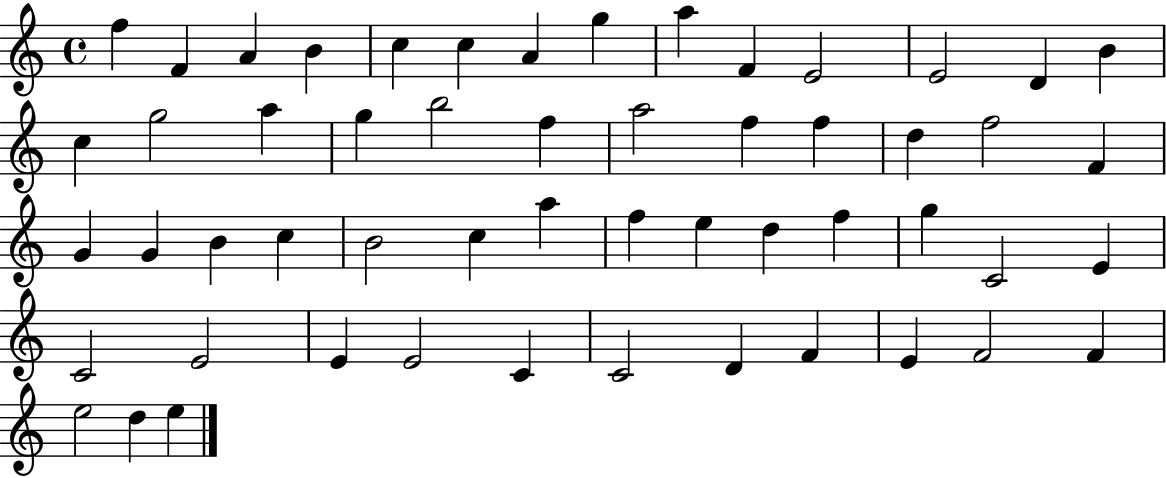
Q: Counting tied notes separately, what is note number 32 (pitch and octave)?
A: C5